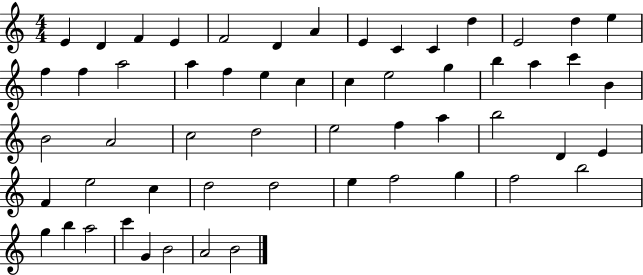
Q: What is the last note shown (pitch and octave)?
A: B4